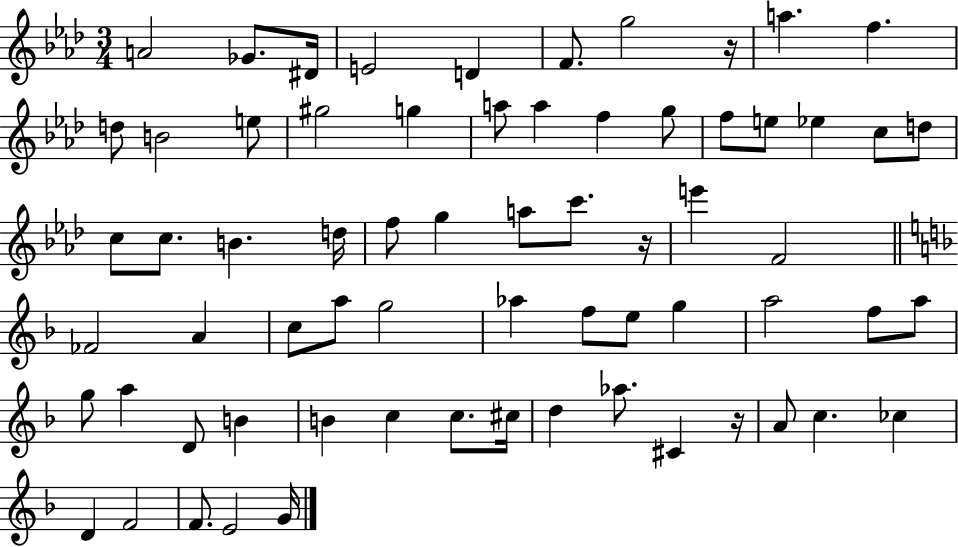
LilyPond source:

{
  \clef treble
  \numericTimeSignature
  \time 3/4
  \key aes \major
  a'2 ges'8. dis'16 | e'2 d'4 | f'8. g''2 r16 | a''4. f''4. | \break d''8 b'2 e''8 | gis''2 g''4 | a''8 a''4 f''4 g''8 | f''8 e''8 ees''4 c''8 d''8 | \break c''8 c''8. b'4. d''16 | f''8 g''4 a''8 c'''8. r16 | e'''4 f'2 | \bar "||" \break \key f \major fes'2 a'4 | c''8 a''8 g''2 | aes''4 f''8 e''8 g''4 | a''2 f''8 a''8 | \break g''8 a''4 d'8 b'4 | b'4 c''4 c''8. cis''16 | d''4 aes''8. cis'4 r16 | a'8 c''4. ces''4 | \break d'4 f'2 | f'8. e'2 g'16 | \bar "|."
}